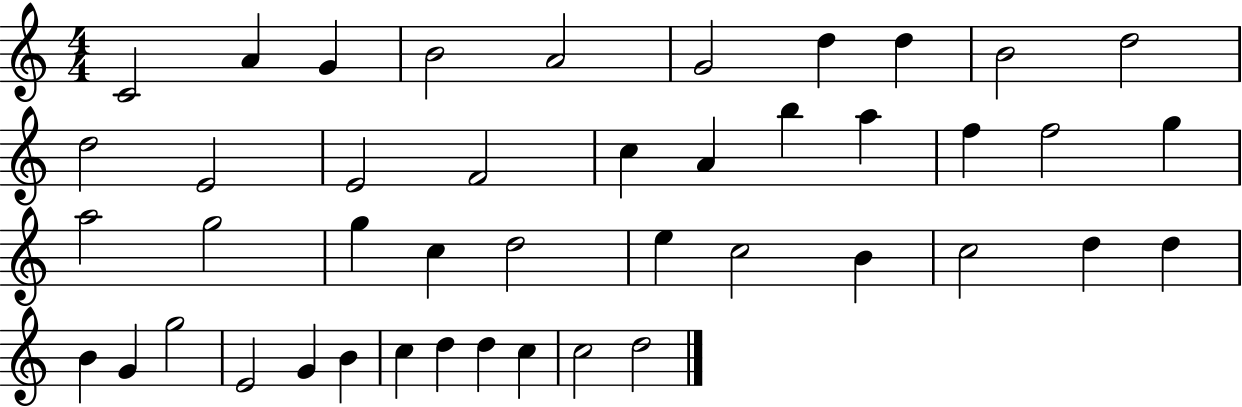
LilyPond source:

{
  \clef treble
  \numericTimeSignature
  \time 4/4
  \key c \major
  c'2 a'4 g'4 | b'2 a'2 | g'2 d''4 d''4 | b'2 d''2 | \break d''2 e'2 | e'2 f'2 | c''4 a'4 b''4 a''4 | f''4 f''2 g''4 | \break a''2 g''2 | g''4 c''4 d''2 | e''4 c''2 b'4 | c''2 d''4 d''4 | \break b'4 g'4 g''2 | e'2 g'4 b'4 | c''4 d''4 d''4 c''4 | c''2 d''2 | \break \bar "|."
}